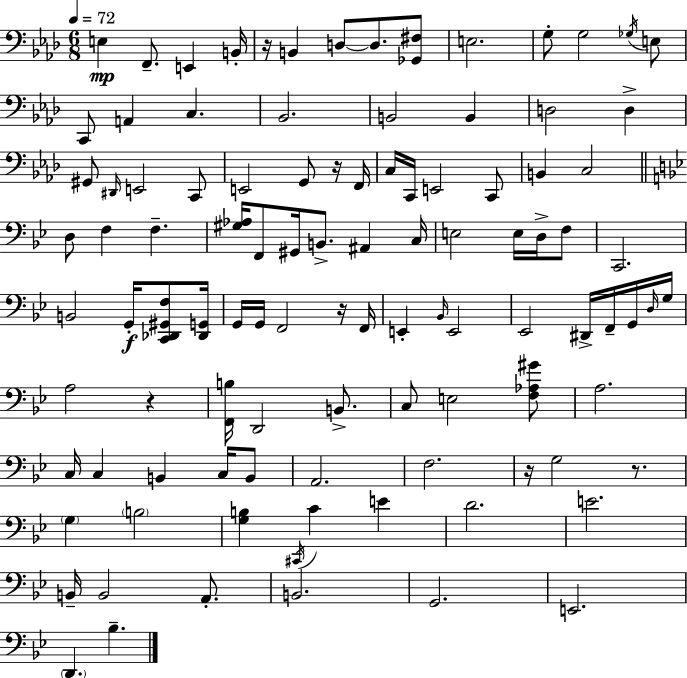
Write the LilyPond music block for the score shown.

{
  \clef bass
  \numericTimeSignature
  \time 6/8
  \key f \minor
  \tempo 4 = 72
  e4\mp f,8.-- e,4 b,16-. | r16 b,4 d8~ d8. <ges, fis>8 | e2. | g8-. g2 \acciaccatura { ges16 } e8 | \break c,8 a,4 c4. | bes,2. | b,2 b,4 | d2 d4-> | \break gis,8 \grace { dis,16 } e,2 c,8 | e,2 g,8 r16 f,16 | c16 c,16 e,2 c,8 | b,4 c2 | \break \bar "||" \break \key g \minor d8 f4 f4.-- | <gis aes>16 f,8 gis,16 b,8.-> ais,4 c16 | e2 e16 d16-> f8 | c,2. | \break b,2 g,16-.\f <c, des, gis, f>8 <des, g,>16 | g,16 g,16 f,2 r16 f,16 | e,4-. \grace { bes,16 } e,2 | ees,2 dis,16-> f,16-- g,16 \grace { d16 } g16 | \break a2 r4 | <f, b>16 d,2 b,8.-> | c8 e2 <f aes gis'>8 | a2. | \break c16 c4 b,4 c16 b,8 | a,2. | f2. | r16 g2 r8. | \break \parenthesize g4 \parenthesize b2 | <g b>4 \acciaccatura { cis,16 } c'4 e'4 | d'2. | e'2. | \break b,16-- b,2 a,8.-. | b,2. | g,2. | e,2. | \break \parenthesize d,4. bes4.-- | \bar "|."
}